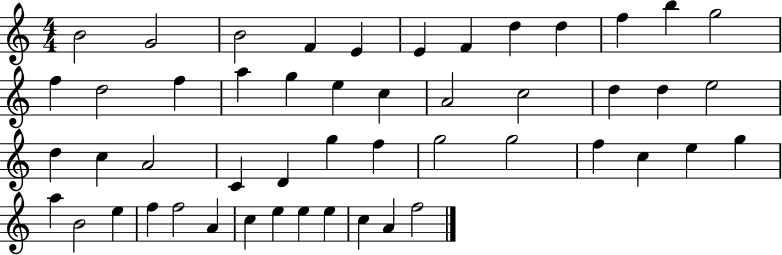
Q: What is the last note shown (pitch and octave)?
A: F5